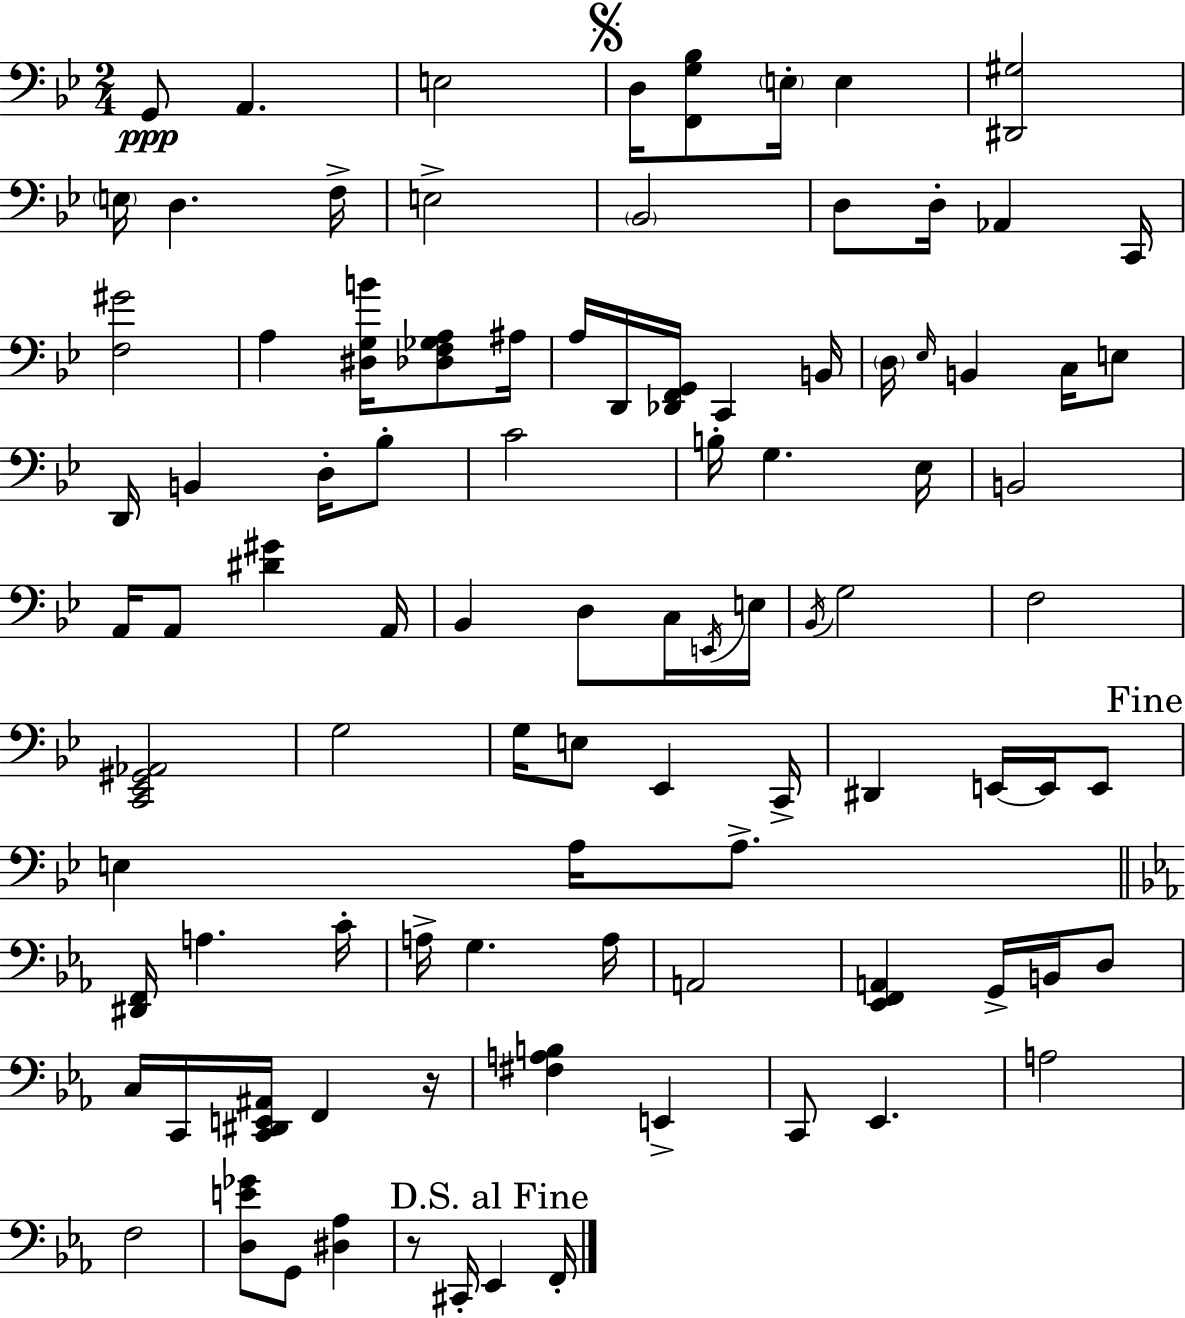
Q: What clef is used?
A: bass